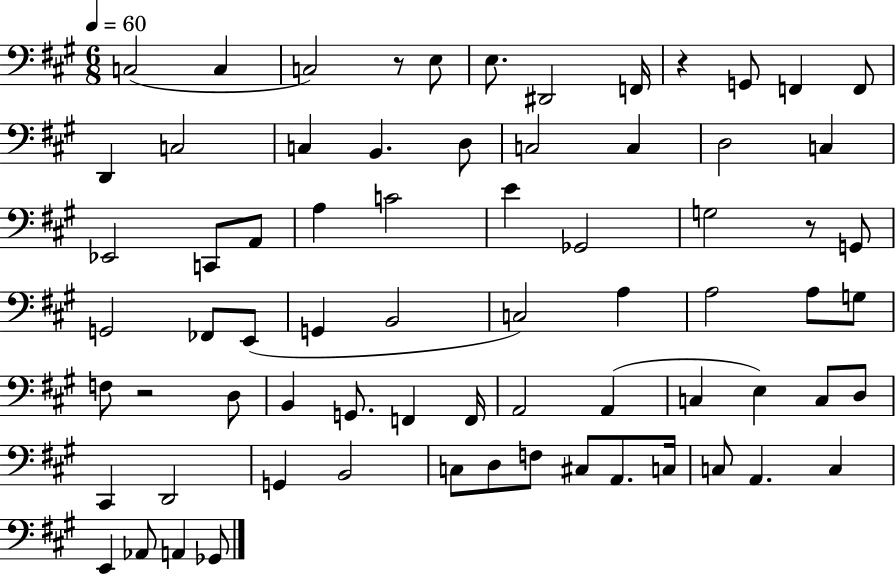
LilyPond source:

{
  \clef bass
  \numericTimeSignature
  \time 6/8
  \key a \major
  \tempo 4 = 60
  c2( c4 | c2) r8 e8 | e8. dis,2 f,16 | r4 g,8 f,4 f,8 | \break d,4 c2 | c4 b,4. d8 | c2 c4 | d2 c4 | \break ees,2 c,8 a,8 | a4 c'2 | e'4 ges,2 | g2 r8 g,8 | \break g,2 fes,8 e,8( | g,4 b,2 | c2) a4 | a2 a8 g8 | \break f8 r2 d8 | b,4 g,8. f,4 f,16 | a,2 a,4( | c4 e4) c8 d8 | \break cis,4 d,2 | g,4 b,2 | c8 d8 f8 cis8 a,8. c16 | c8 a,4. c4 | \break e,4 aes,8 a,4 ges,8 | \bar "|."
}